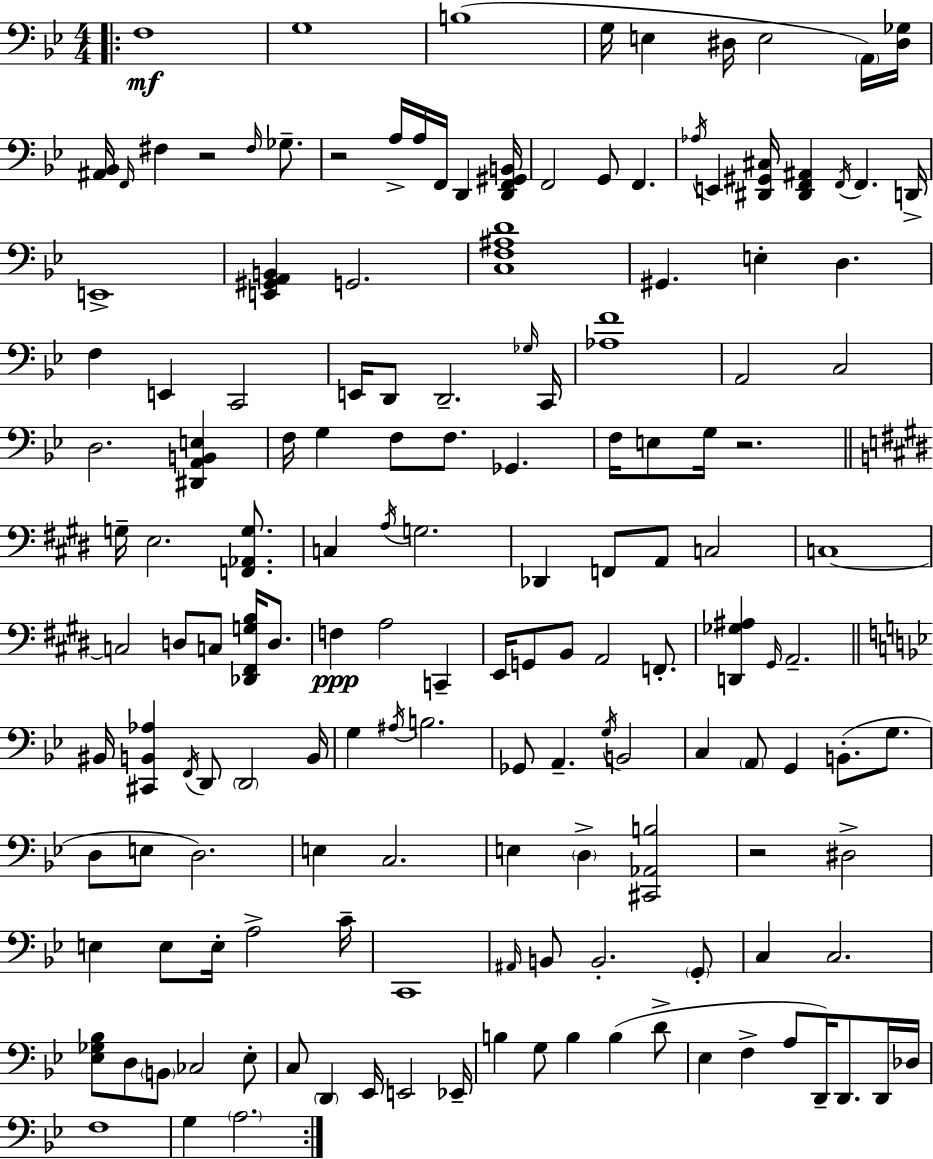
{
  \clef bass
  \numericTimeSignature
  \time 4/4
  \key bes \major
  \repeat volta 2 { \bar ".|:" f1\mf | g1 | b1( | g16 e4 dis16 e2 \parenthesize a,16) <dis ges>16 | \break <ais, bes,>16 \grace { f,16 } fis4 r2 \grace { fis16 } ges8.-- | r2 a16-> a16 f,16 d,4 <d, f, gis, b,>16 | f,2 g,8 f,4. | \acciaccatura { aes16 } e,4 <dis, gis, cis>16 <dis, f, ais,>4 \acciaccatura { f,16 } f,4. d,16-> | \break e,1-> | <e, gis, a, b,>4 g,2. | <c f ais d'>1 | gis,4. e4-. d4. | \break f4 e,4 c,2 | e,16 d,8 d,2.-- \grace { ges16 } c,16 | <aes f'>1 | a,2 c2 | \break d2. <dis, a, b, e>4 | f16 g4 f8 f8. ges,4. | f16 e8 g16 r2. | \bar "||" \break \key e \major g16-- e2. <f, aes, g>8. | c4 \acciaccatura { a16 } g2. | des,4 f,8 a,8 c2 | c1~ | \break c2 d8 c8 <des, fis, g b>16 d8. | f4\ppp a2 c,4-- | e,16 g,8 b,8 a,2 f,8.-. | <d, ges ais>4 \grace { gis,16 } a,2.-- | \break \bar "||" \break \key bes \major bis,16 <cis, b, aes>4 \acciaccatura { f,16 } d,8 \parenthesize d,2 b,16 | g4 \acciaccatura { ais16 } b2. | ges,8 a,4.-- \acciaccatura { g16 } b,2 | c4 \parenthesize a,8 g,4 b,8.-.( g8. | \break d8 e8 d2.) | e4 c2. | e4 \parenthesize d4-> <cis, aes, b>2 | r2 dis2-> | \break e4 e8 e16-. a2-> c'16-- | c,1 | \grace { ais,16 } b,8 b,2.-. \parenthesize g,8-. | c4 c2. | \break <ees ges bes>8 d8 \parenthesize b,8 ces2 ees8-. | c8 \parenthesize d,4 ees,16 e,2 ees,16-- | b4 g8 b4 b4( d'8-> | ees4 f4-> a8 d,16--) d,8. d,16 des16 | \break f1 | g4 \parenthesize a2. | }
}